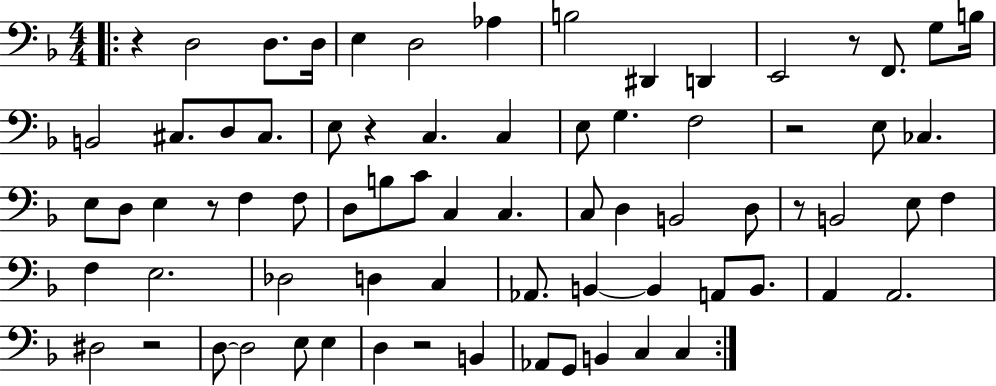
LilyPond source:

{
  \clef bass
  \numericTimeSignature
  \time 4/4
  \key f \major
  \repeat volta 2 { \bar ".|:" r4 d2 d8. d16 | e4 d2 aes4 | b2 dis,4 d,4 | e,2 r8 f,8. g8 b16 | \break b,2 cis8. d8 cis8. | e8 r4 c4. c4 | e8 g4. f2 | r2 e8 ces4. | \break e8 d8 e4 r8 f4 f8 | d8 b8 c'8 c4 c4. | c8 d4 b,2 d8 | r8 b,2 e8 f4 | \break f4 e2. | des2 d4 c4 | aes,8. b,4~ b,4 a,8 b,8. | a,4 a,2. | \break dis2 r2 | d8~ d2 e8 e4 | d4 r2 b,4 | aes,8 g,8 b,4 c4 c4 | \break }
}